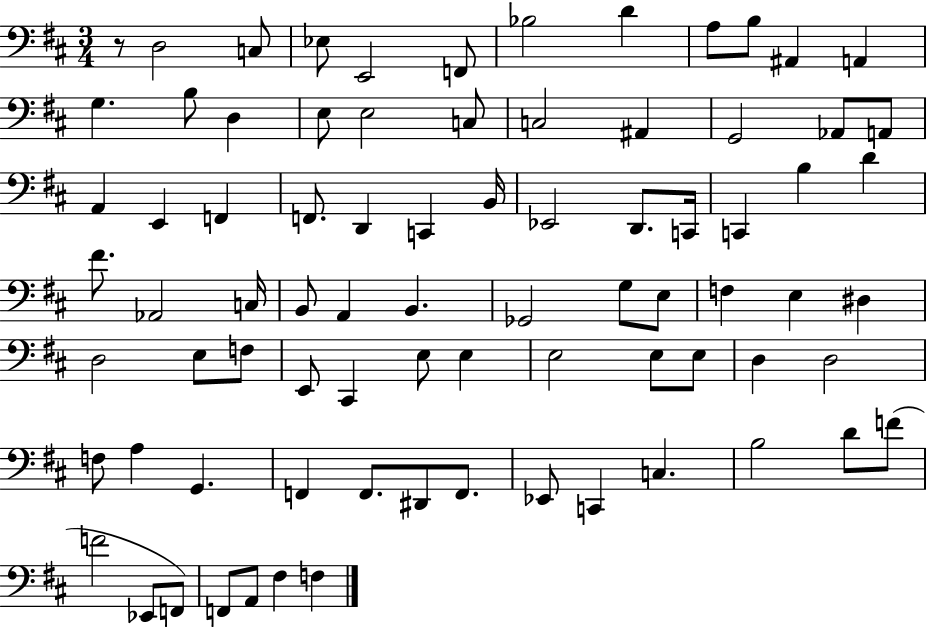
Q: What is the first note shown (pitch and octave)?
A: D3